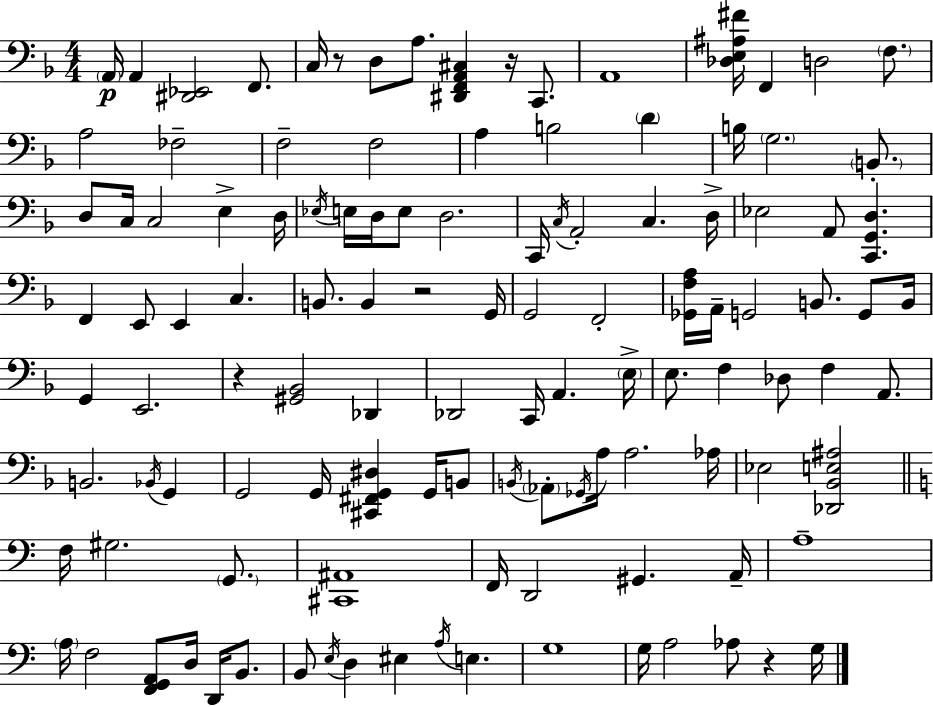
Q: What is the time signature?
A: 4/4